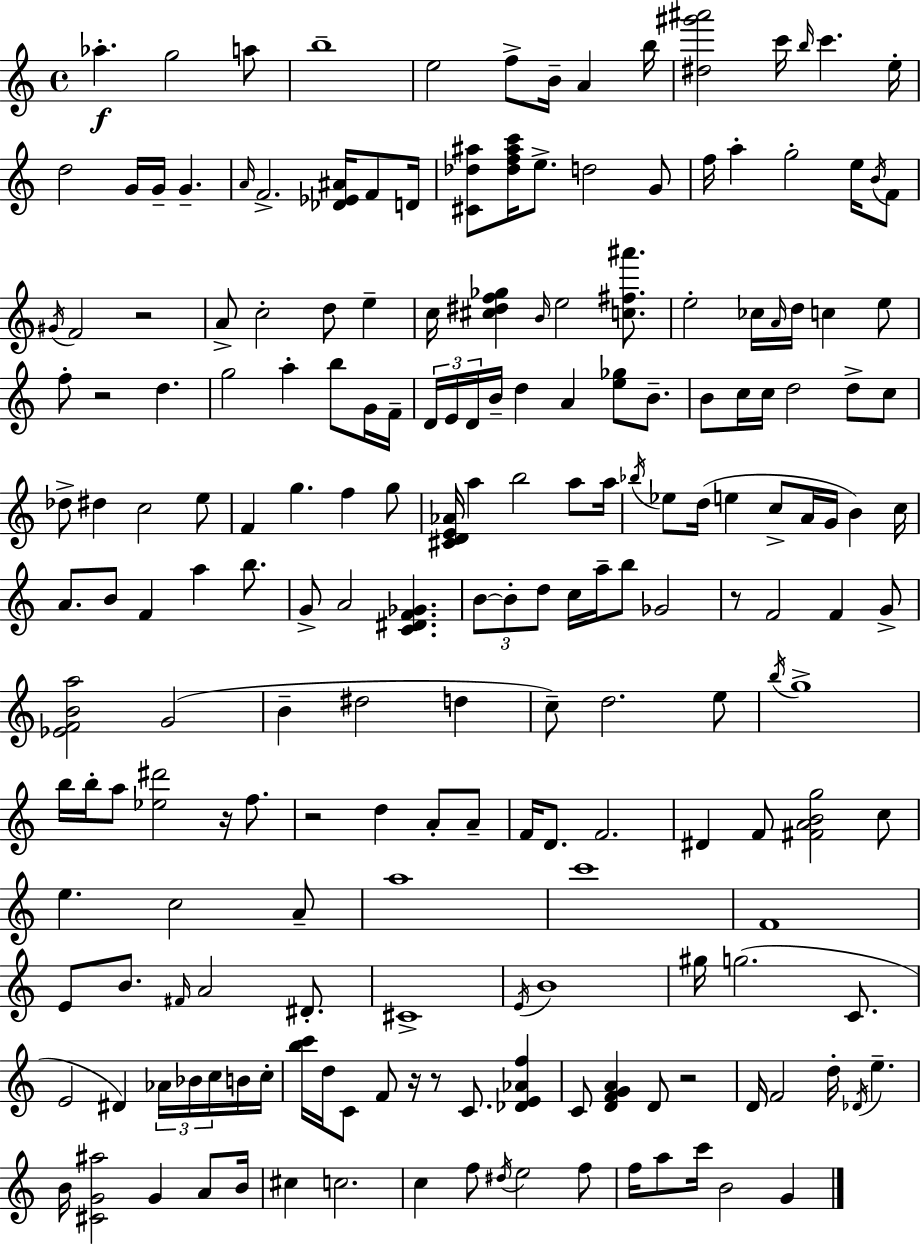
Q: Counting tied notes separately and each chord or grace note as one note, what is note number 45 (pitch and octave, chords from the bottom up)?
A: [C5,F#5,A#6]